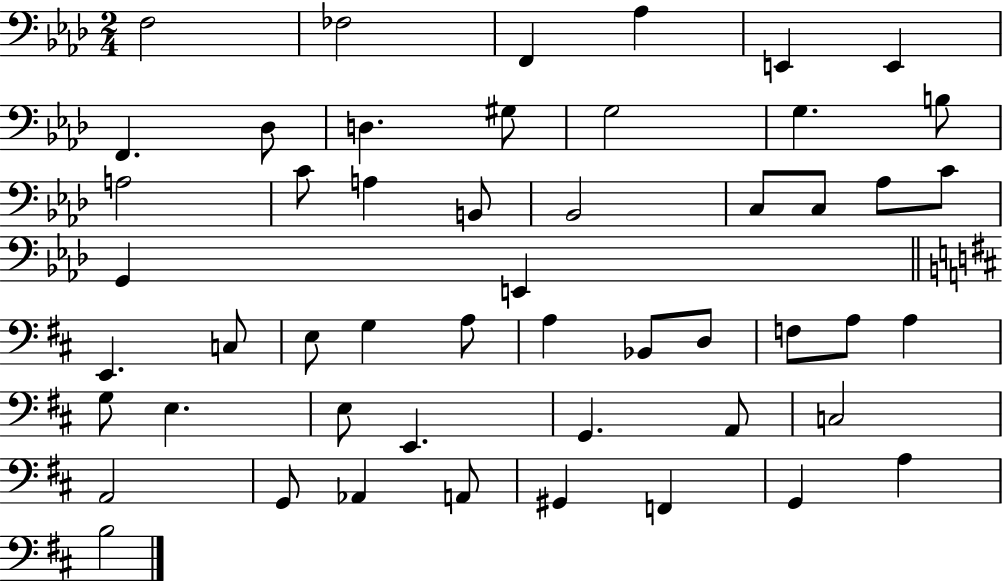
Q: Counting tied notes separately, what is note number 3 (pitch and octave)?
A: F2